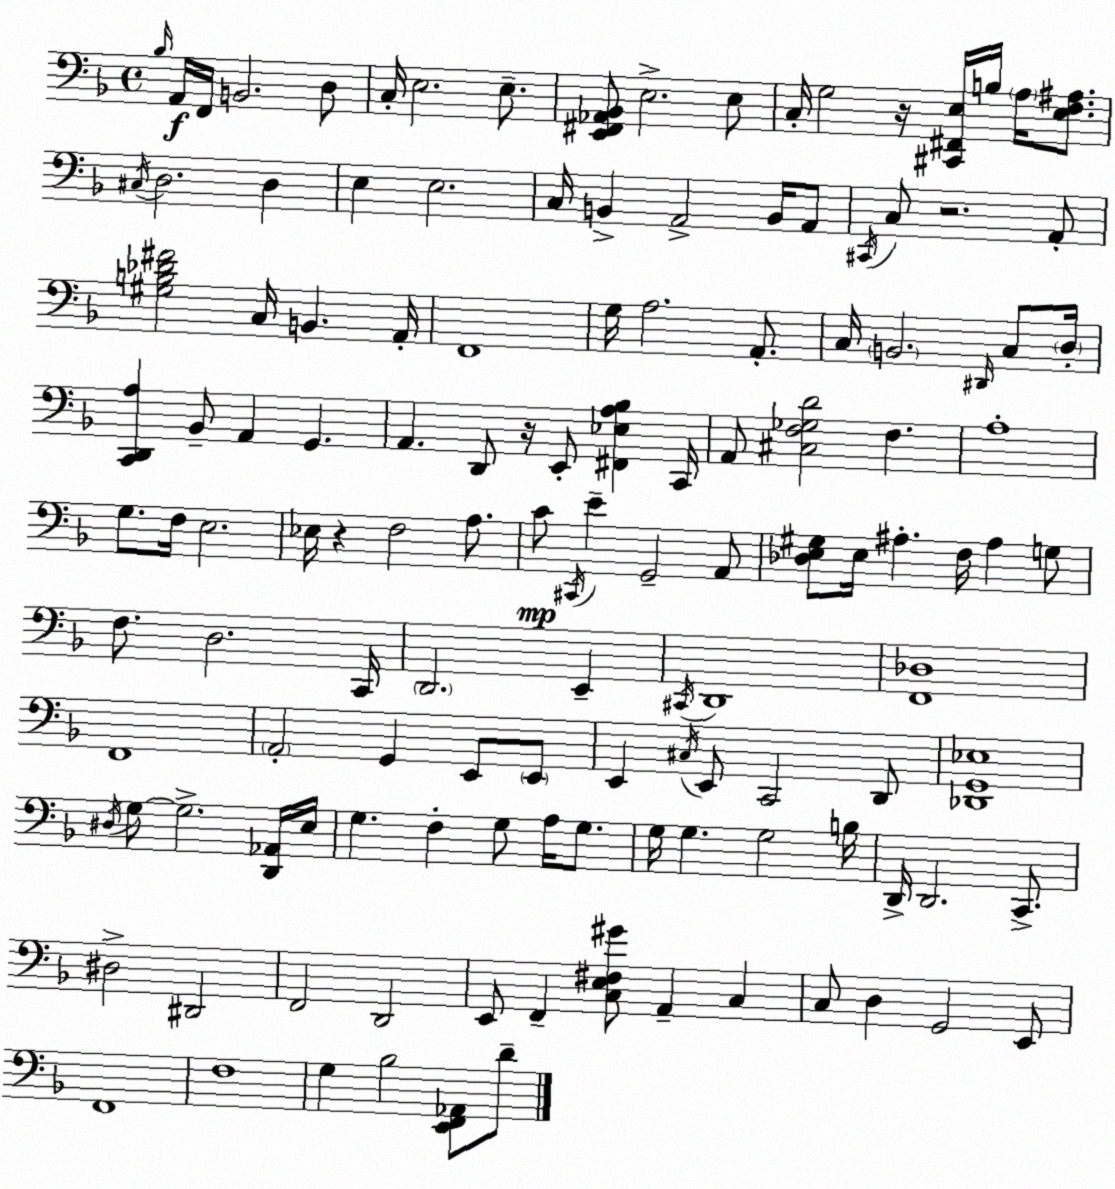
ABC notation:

X:1
T:
M:C
L:1/8
K:Dm clef=bass
{B,/2} !f!A,,/2 F,,/2 =B,,6 D, | .C,/2 E,6 !tenuto!E,3/2 | [E,,^F,,_A,,B,,] !accent!E,6 E, | .C,/2 G,4 z/2 [^C,,^F,,E,]/2 =B,/2 A,/2 [E,=F,^A,]3/2 |
{/^C,/2} D,6 D,2 | E,2 E,6 | C,/2 !accent!=B,,2 !accent!A,,4 =B,,/2 A,, | {/^C,,/2} =C, z6 .A,, |
[^G,=B,_D^F]4 C,/2 =B,,3 .A,,/2 | F,,8 | G,/2 A,6 .A,,3/2 | C,/2 =B,,6 {^D,,/2} C, .=D,/2 |
[C,,D,,A,]2 !tenuto!B,, A,,2 G,,3 | A,,3 D,, z/2 .E,, [^F,,_E,A,B,]2 C,,/2 | A,, [^C,F,_G,D]4 F,3 | .A,8 |
G,3/2 F,/2 E,6 | _E,/2 z2 F,4 A,3/2 | !mp!C {/^C,,/2} !tenuto!E2 !tenuto!G,,4 A,, | [_D,E,^G,] E,/2 .^A,3 F,/2 ^A,2 =G, |
F,3/2 D,6 C,,/2 | D,,6 !tenuto!E,,2 | {/^C,,/2} D,,8 | [F,,_D,]8 |
F,,8 | .A,,4 G,,2 E,, E,, | E,,2 {/^C,/2} E,, =C,,4 D,, | [_D,,G,,_E,]8 |
{/^D,/2} G,- !accent!G,6 [=D,,_A,,]/2 E,/2 | G,3 .F,2 G, A,/2 G,3/2 | G,/2 G,3 G,4 =B,/2 | !accent!D,,/2 D,,6 !accent!C,,3/2 |
!accent!^D,4 ^D,,4 | F,,4 D,,4 | E,, !tenuto!F,,2 [C,E,^F,^G] !tenuto!A,,2 C,2 | C, D,2 G,,4 E,, |
F,,8 | F,8 | G,2 B,4 [E,,F,,_A,,] !tenuto!D |]